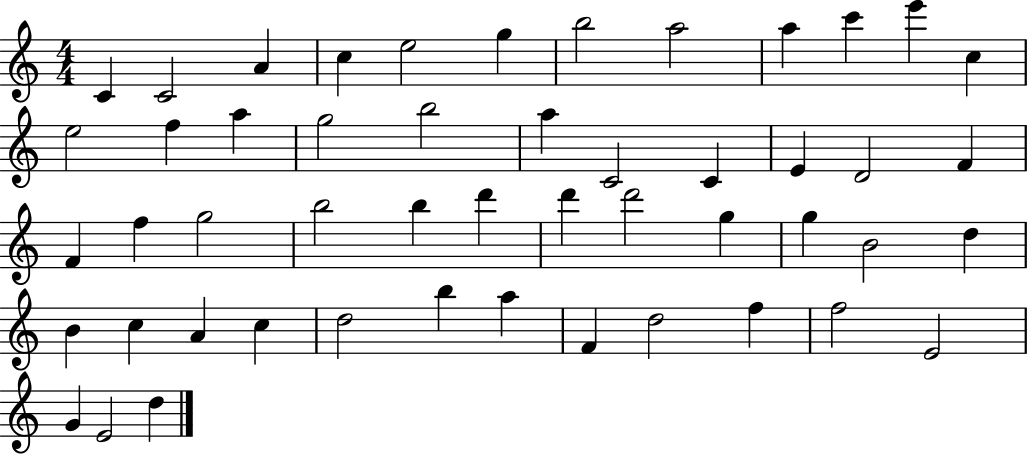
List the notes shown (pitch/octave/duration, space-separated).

C4/q C4/h A4/q C5/q E5/h G5/q B5/h A5/h A5/q C6/q E6/q C5/q E5/h F5/q A5/q G5/h B5/h A5/q C4/h C4/q E4/q D4/h F4/q F4/q F5/q G5/h B5/h B5/q D6/q D6/q D6/h G5/q G5/q B4/h D5/q B4/q C5/q A4/q C5/q D5/h B5/q A5/q F4/q D5/h F5/q F5/h E4/h G4/q E4/h D5/q